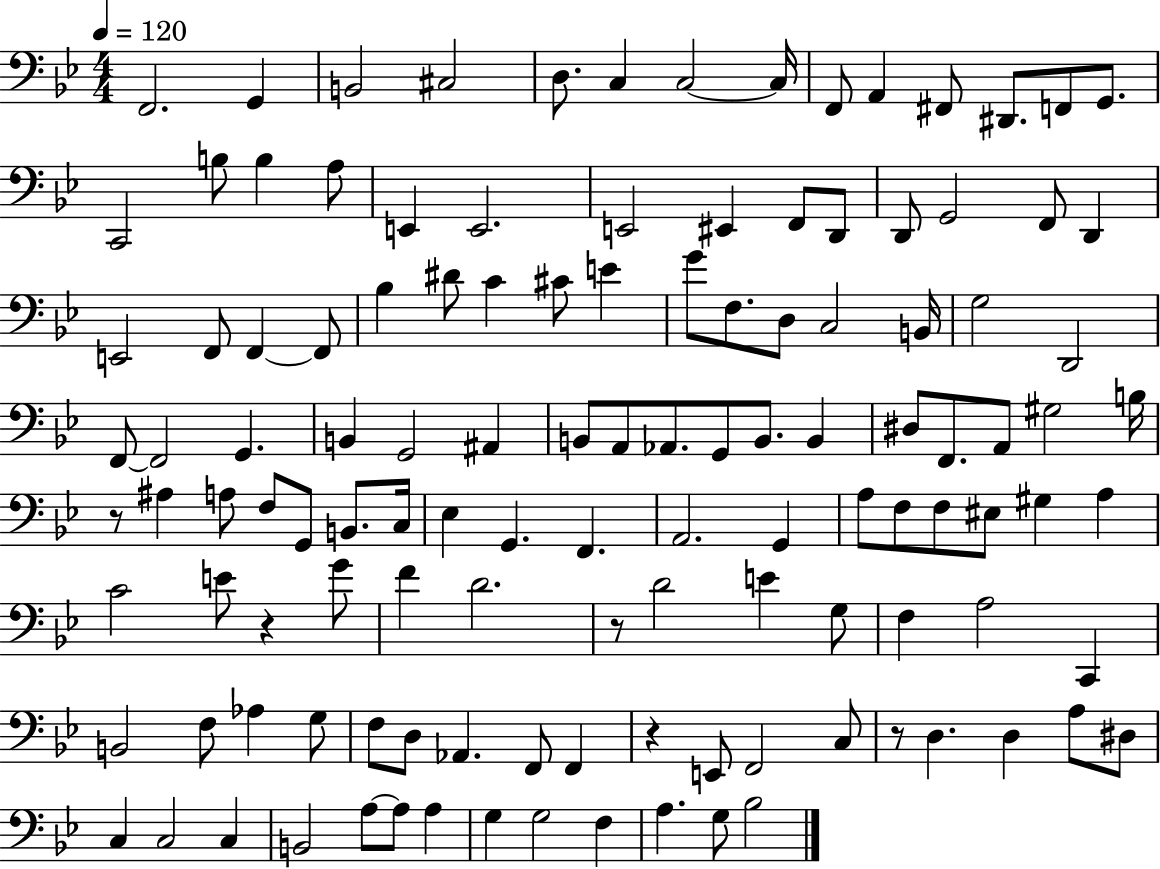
{
  \clef bass
  \numericTimeSignature
  \time 4/4
  \key bes \major
  \tempo 4 = 120
  f,2. g,4 | b,2 cis2 | d8. c4 c2~ c16 | f,8 a,4 fis,8 dis,8. f,8 g,8. | \break c,2 b8 b4 a8 | e,4 e,2. | e,2 eis,4 f,8 d,8 | d,8 g,2 f,8 d,4 | \break e,2 f,8 f,4~ f,8 | bes4 dis'8 c'4 cis'8 e'4 | g'8 f8. d8 c2 b,16 | g2 d,2 | \break f,8~ f,2 g,4. | b,4 g,2 ais,4 | b,8 a,8 aes,8. g,8 b,8. b,4 | dis8 f,8. a,8 gis2 b16 | \break r8 ais4 a8 f8 g,8 b,8. c16 | ees4 g,4. f,4. | a,2. g,4 | a8 f8 f8 eis8 gis4 a4 | \break c'2 e'8 r4 g'8 | f'4 d'2. | r8 d'2 e'4 g8 | f4 a2 c,4 | \break b,2 f8 aes4 g8 | f8 d8 aes,4. f,8 f,4 | r4 e,8 f,2 c8 | r8 d4. d4 a8 dis8 | \break c4 c2 c4 | b,2 a8~ a8 a4 | g4 g2 f4 | a4. g8 bes2 | \break \bar "|."
}